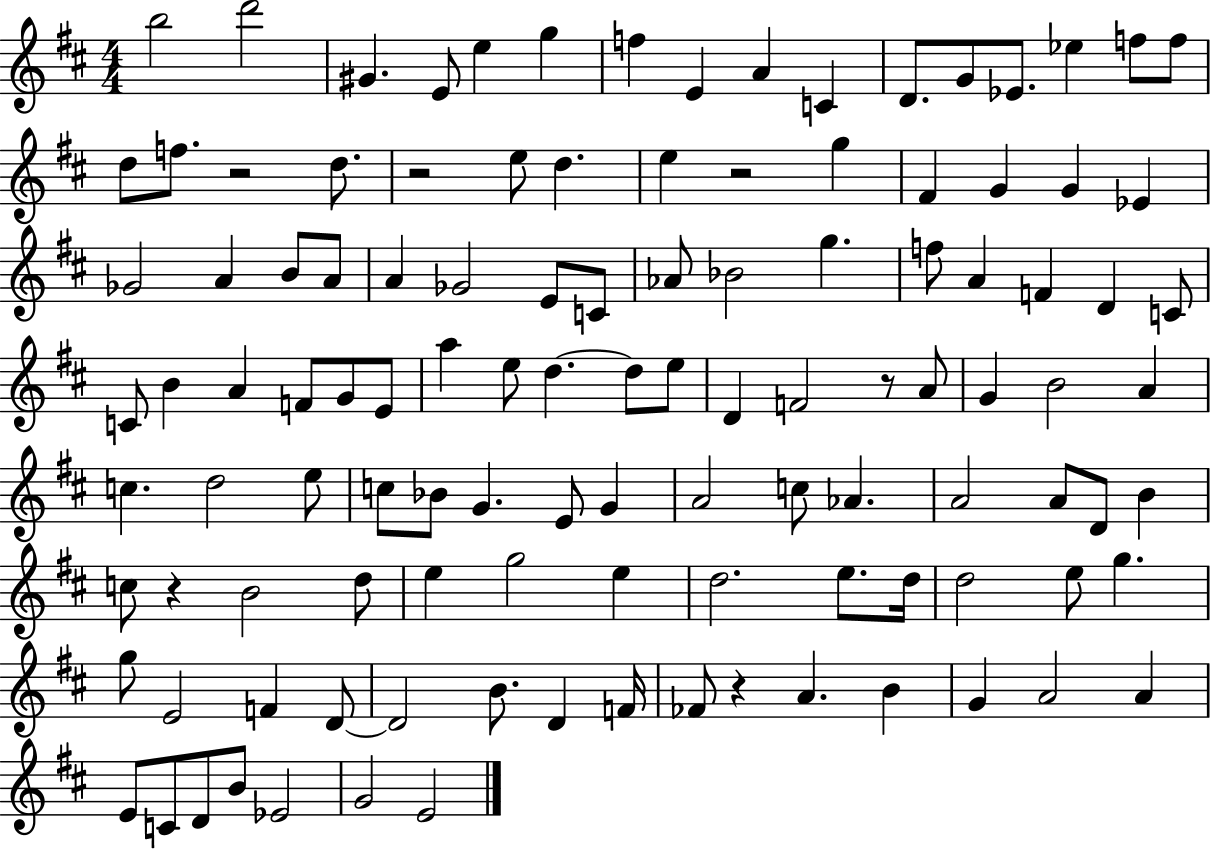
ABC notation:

X:1
T:
M:4/4
L:1/8
K:D
b4 d'4 | ^G3 E e2 =g2 | =f2 E2 A2 =C2 | D3/2 G _E3/2 _e2 =f =f |
d =f3/2 z4 d3/2 | z4 e d3 | e2 z4 g2 | F2 G2 G2 _E2 |
_G4 A2 B A | A2 _G4 E =C | _A _B4 g3 | =f A2 =F2 D2 =C |
=C B2 A2 =F G E | a2 e d3- d e | D2 =F4 z A | G2 B4 A2 |
=c3 d4 e | =c _B G3 E G2 | A4 =c _A3 | A4 A D B2 |
=c z2 B4 d | e2 g4 e2 | d6 e3/2 d/2 | d4 e g3 |
g E4 =F2 D- | D4 B3/2 D2 =F/2 | _F z2 A3 B2 | G2 A4 A2 |
E =C D B _E4 | G4 E4 |]